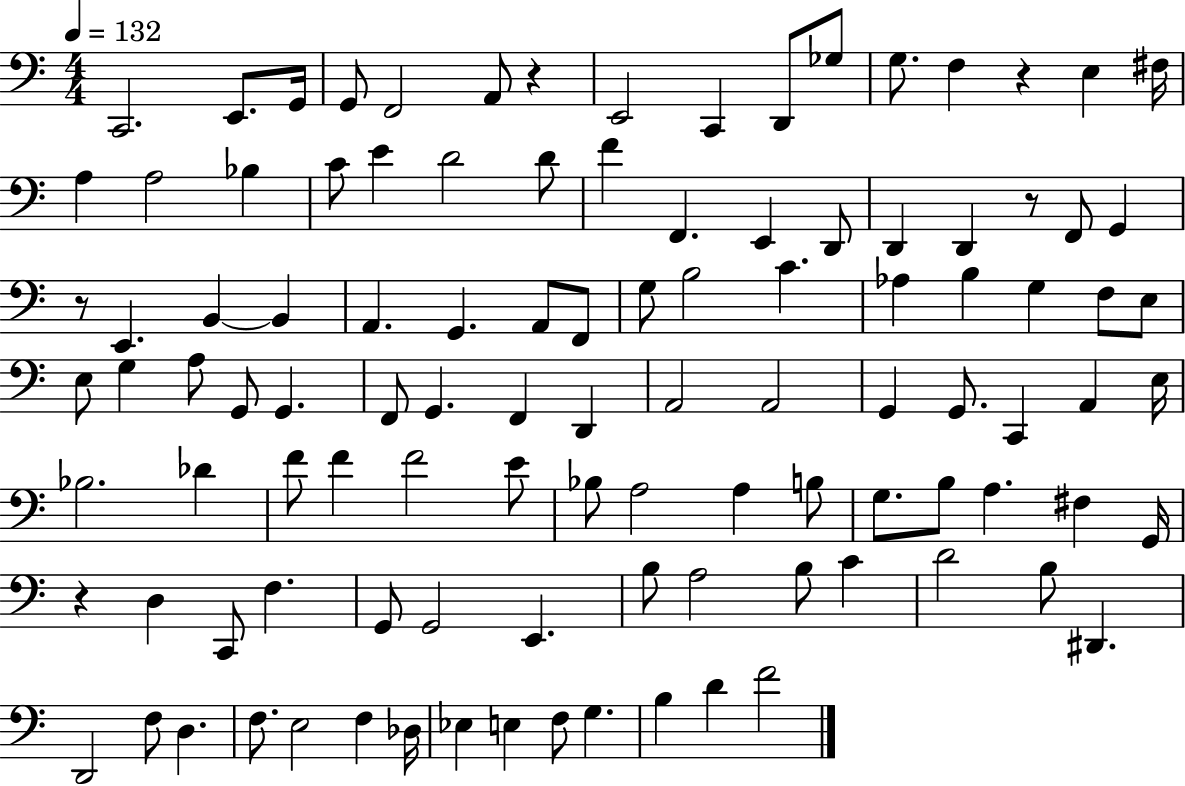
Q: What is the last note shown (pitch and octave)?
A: F4